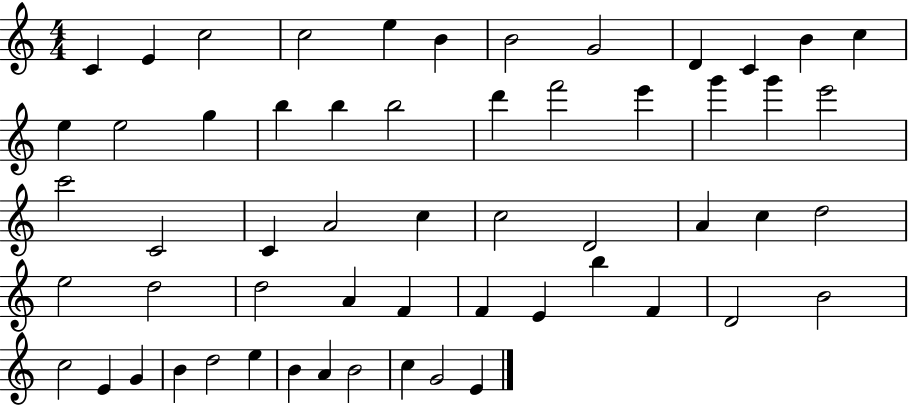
X:1
T:
M:4/4
L:1/8
K:C
C2 E2 c4 | c4 e2 B2 | B4 G4 | D2 C2 B2 c2 |
e2 e4 g2 | b2 b2 b4 | d'2 f'4 e'2 | g'2 g'2 e'4 |
c'4 C4 | C2 A4 c2 | c4 D4 | A2 c2 d4 |
e4 d4 | d4 A2 F2 | F2 E2 b2 F2 | D4 B4 |
c4 E2 G2 | B2 d4 e2 | B2 A2 B4 | c2 G4 E2 |]